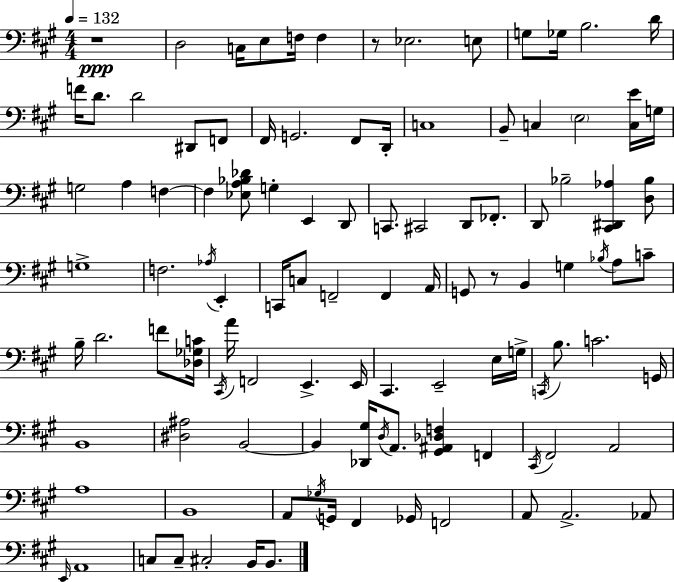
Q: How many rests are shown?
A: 3